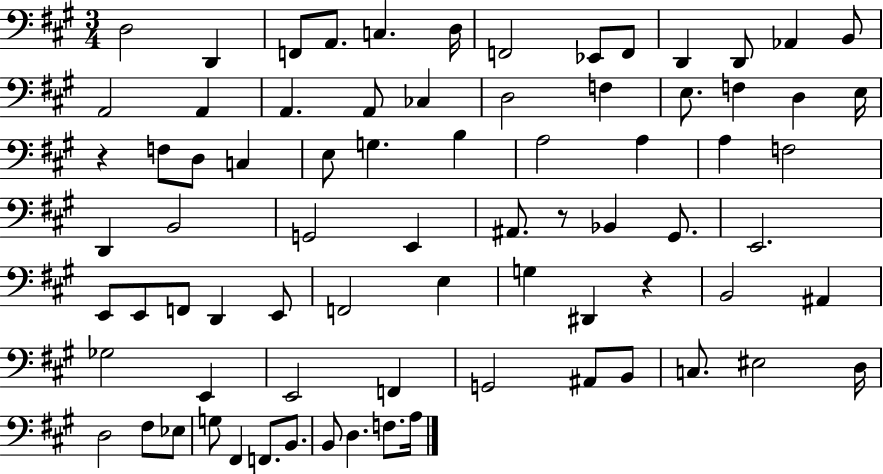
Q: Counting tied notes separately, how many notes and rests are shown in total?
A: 77